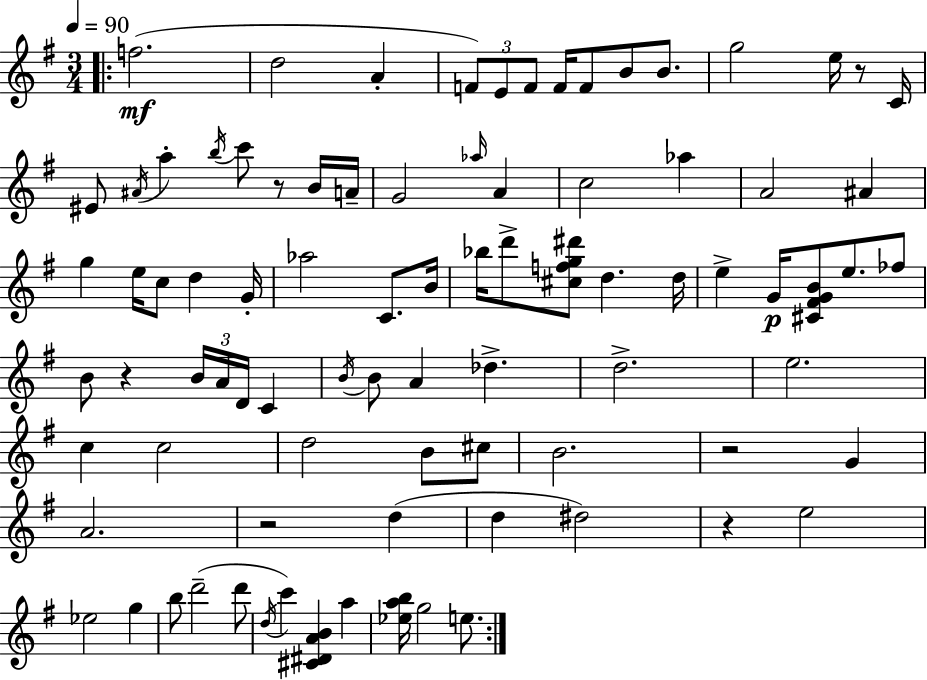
F5/h. D5/h A4/q 3(F4/e E4/e F4/e) F4/s F4/e B4/e B4/e. G5/h E5/s R/e C4/s E#4/e {A#4/s} A5/q {B5/s} C6/e R/e B4/s A4/s G4/h {Ab5/s} A4/q C5/h Ab5/q A4/h A#4/q G5/q E5/s C5/e D5/q G4/s Ab5/h C4/e. B4/s Bb5/s D6/e [C#5,F5,G5,D#6]/e D5/q. D5/s E5/q G4/s [C#4,F#4,G4,B4]/e E5/e. Fb5/e B4/e R/q 3(B4/s A4/s D4/s) C4/q {B4/s} B4/e A4/q Db5/q. D5/h. E5/h. C5/q C5/h D5/h B4/e C#5/e B4/h. R/h G4/q A4/h. R/h D5/q D5/q D#5/h R/q E5/h Eb5/h G5/q B5/e D6/h D6/e {D5/s} C6/q [C#4,D#4,A4,B4]/q A5/q [Eb5,A5,B5]/s G5/h E5/e.